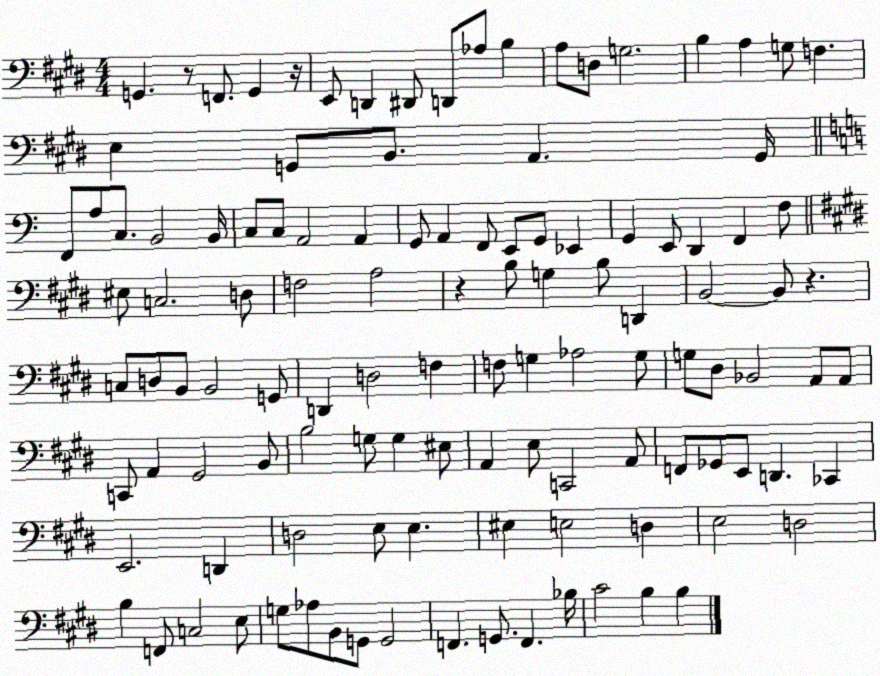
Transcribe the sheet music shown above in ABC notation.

X:1
T:
M:4/4
L:1/8
K:E clef=bass
=G,,3 z =F,,3/2 =G,,2 z/2 | E,, =D,,2 ^D,, =D,, _A, B,2 | A, =D, =G,6 | B,2 A,2 =G, =F,3 |
E,2 =G,, B,,3/2 A,,3 =G,,/2 ||
K:C clef=bass
F,, A, C,3/2 B,,4 B,,/2 | C, C, A,,4 A,,2 | G,, A,,2 F,, E,, G,, _E,,2 | G,,2 E,, D,,2 F,,2 F, ||
K:E clef=bass
^E, =C,6 =D, | =F,4 A,4 | z2 B, =G,2 B, =D,,2 | B,,4- B,, z3 |
=C, =D, B,, B,,4 =G,, | =D,,2 =D,4 =F,2 | =F, =G,2 _A,4 =G, | =G, D, _B,,4 A,, A,, |
=C,, A,,2 G,,4 B,, | B,4 =G, =G,2 ^E, | A,,2 E, =C,,4 A,, | =F,, _G,, E,, =D,,3 _C,,2 |
E,,6 =D,,2 | =D,4 E, E,3 | ^E,2 =E,4 =D,2 | E,4 =D,4 |
B,2 =F,, =C,4 E, | =G, _A, B,, =G,, =G,,4 | =F,,3 =G,,3/2 =F,,3 _B,/2 | C4 B,2 B,2 |]